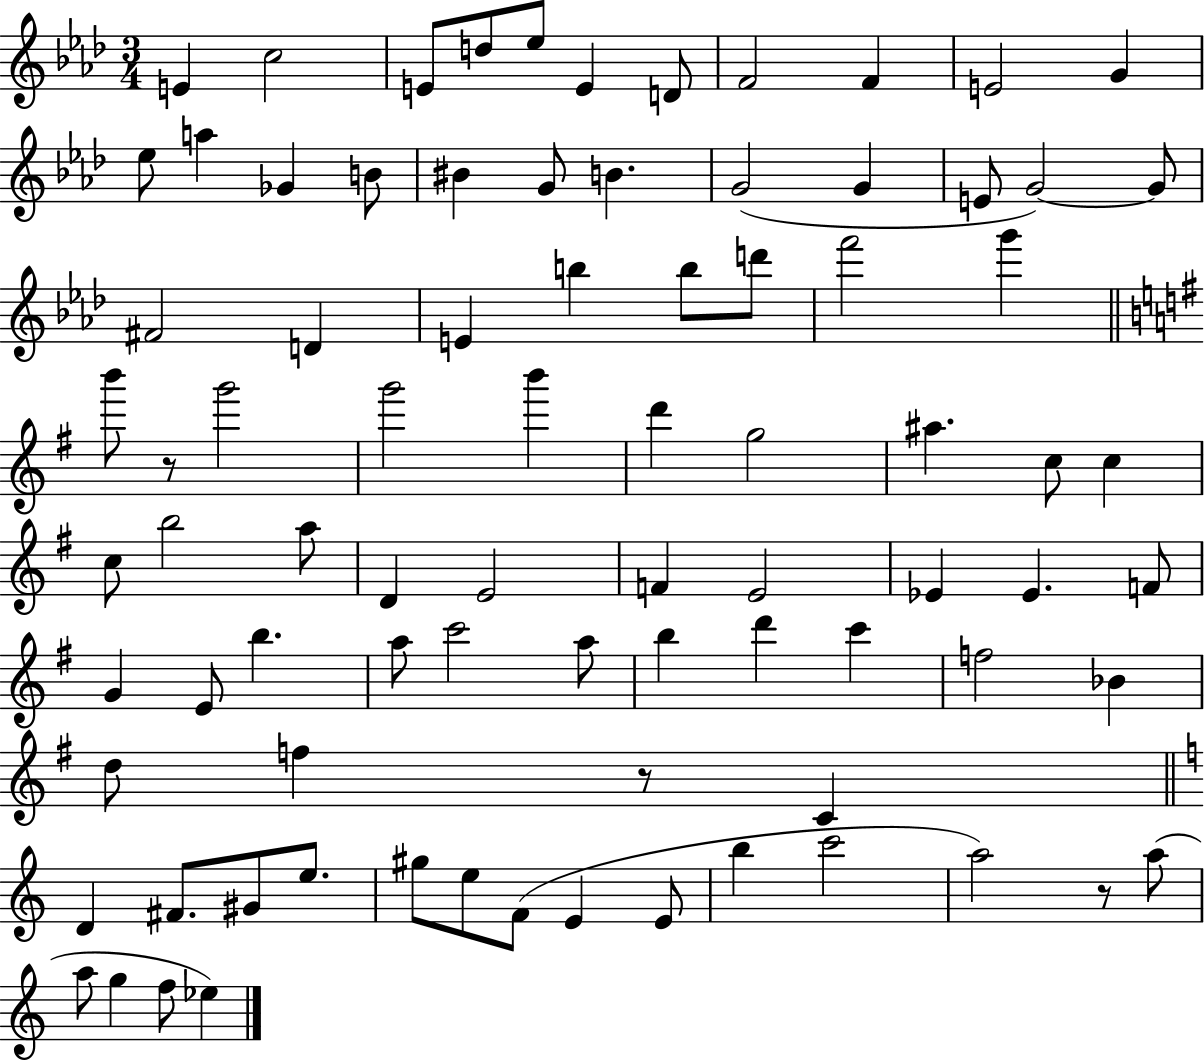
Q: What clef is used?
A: treble